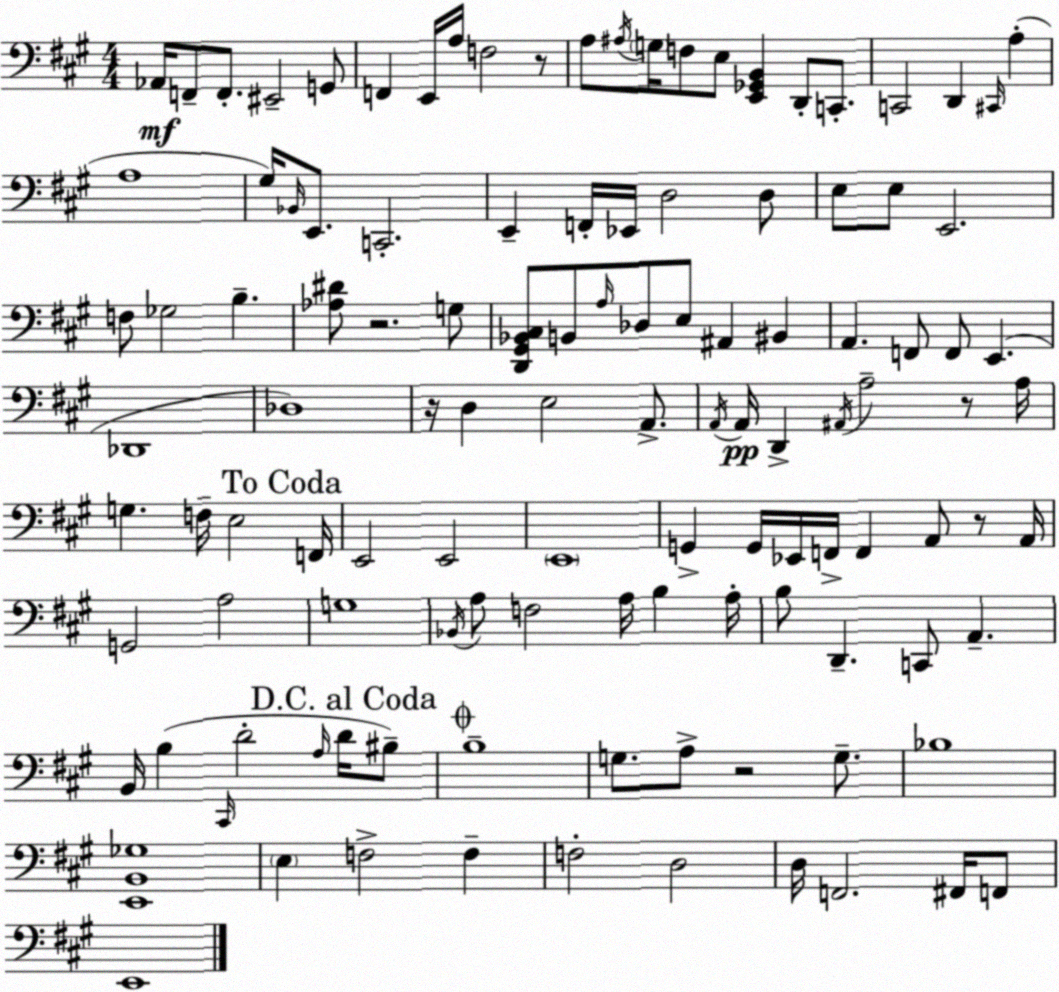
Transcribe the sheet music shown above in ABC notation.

X:1
T:
M:4/4
L:1/8
K:A clef=bass
!mf!_A,,/2 !tenuto!=F,, .=F,,3/2 !tenuto!^E,,4 =G,, | =F,,2 E,,/2 A,/2 =F,4 z | A, {/^A,/2} =G,/2 =F, E, [E,,_G,,B,,]2 .D,, .=C,,3/2 | =C,,4 D,,2 {^C,,/2} (.A,2 |
A,8 | G,/2) {_B,,/2} E,,3/2 .=C,,6 | !tenuto!E,,2 .=F,,/2 _E,,/2 D,4 D, | E, E, E,,6 |
=F, _G,4 !tenuto!B,3 | [_A,^D] z6 =G, | [D,,G,,_B,,C,] =B,, {A,/2} _D, E, ^A,,2 ^B,,2 | A,,3 =F,, =F,, (E,,3 |
_D,,8 | _D,8) | z/2 D,2 E,4 !accent!A,,3/2 | {/A,,/2} !pp!A,,/2 !accent!D,,2 {/^A,,/2} !tenuto!=A,4 z =A,/2 |
=G,3 !tenuto!=F,/2 E,4 =F,,/2 "^To Coda"| E,,4 E,,4 | E,,8 | !accent!=G,,2 =G,,/2 _E,,/2 !accent!=F,,/2 =F,,2 A,, z A,,/2 |
=G,,4 A,4 | =G,8 | {/_B,,/2} A, =F,4 A,/2 =B,2 .A,/2 | B, !tenuto!D,,3 =C,, !tenuto!A,,3 |
B,,/2 (B,2 {C,,/2} .D4 {A,/2} D/2 !tenuto!^B,) "^D.C. al Coda"| !coda!!tenuto!B,8 | =G,3/2 !accent!A, z4 !tenuto!=G,3/2 | _B,8 |
[E,,B,,_G,]8 | E,2 !accent!=F,4 !tenuto!=F,2 | .=F,4 D,4 | D,/2 =F,,6 ^F,,/2 =F,, |
E,,8 |]